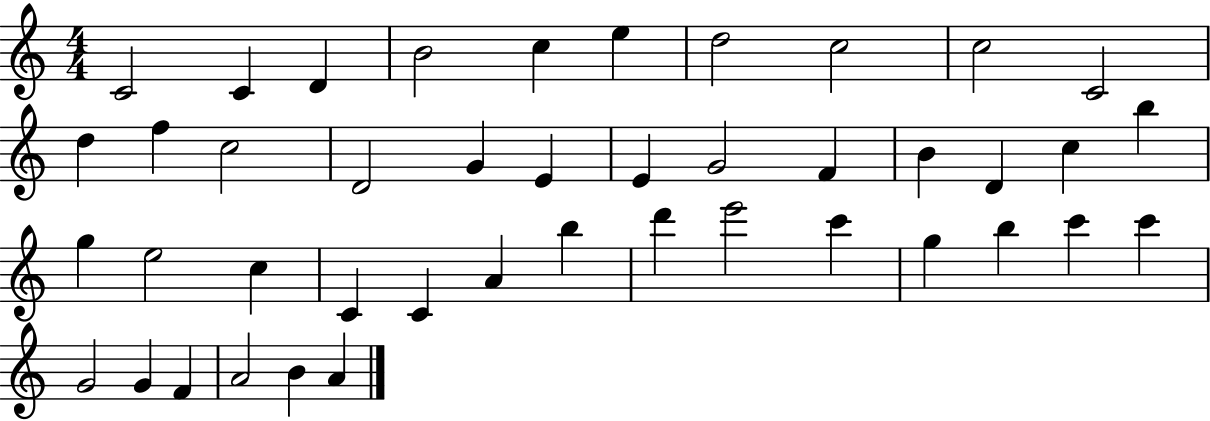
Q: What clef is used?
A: treble